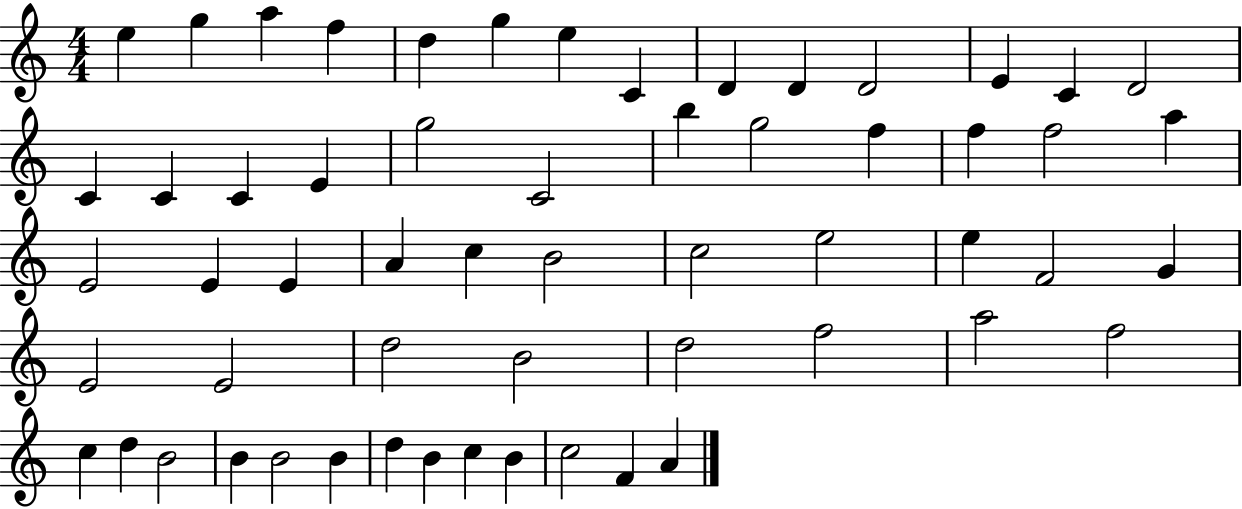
X:1
T:
M:4/4
L:1/8
K:C
e2 g2 a2 f2 | d2 g2 e2 C2 | D2 D2 D4 | E2 C2 D4 |
C2 C2 C2 E2 | g4 C4 | b2 g4 f2 | f2 f4 a2 |
E4 E2 E2 | A2 c2 B4 | c4 e4 | e2 F4 G2 |
E4 E4 | d4 B4 | d4 f4 | a4 f4 |
c2 d2 B4 | B2 B4 B2 | d2 B2 c2 B2 | c4 F2 A2 |]